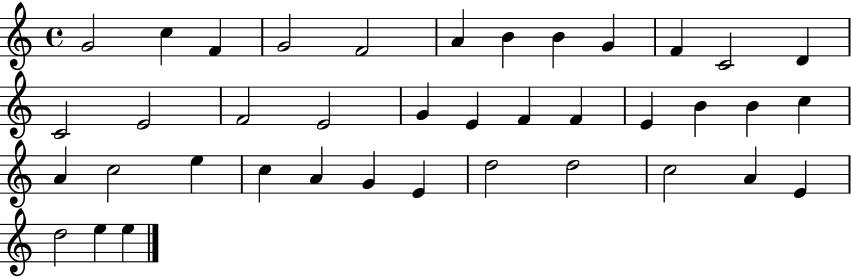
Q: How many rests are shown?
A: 0